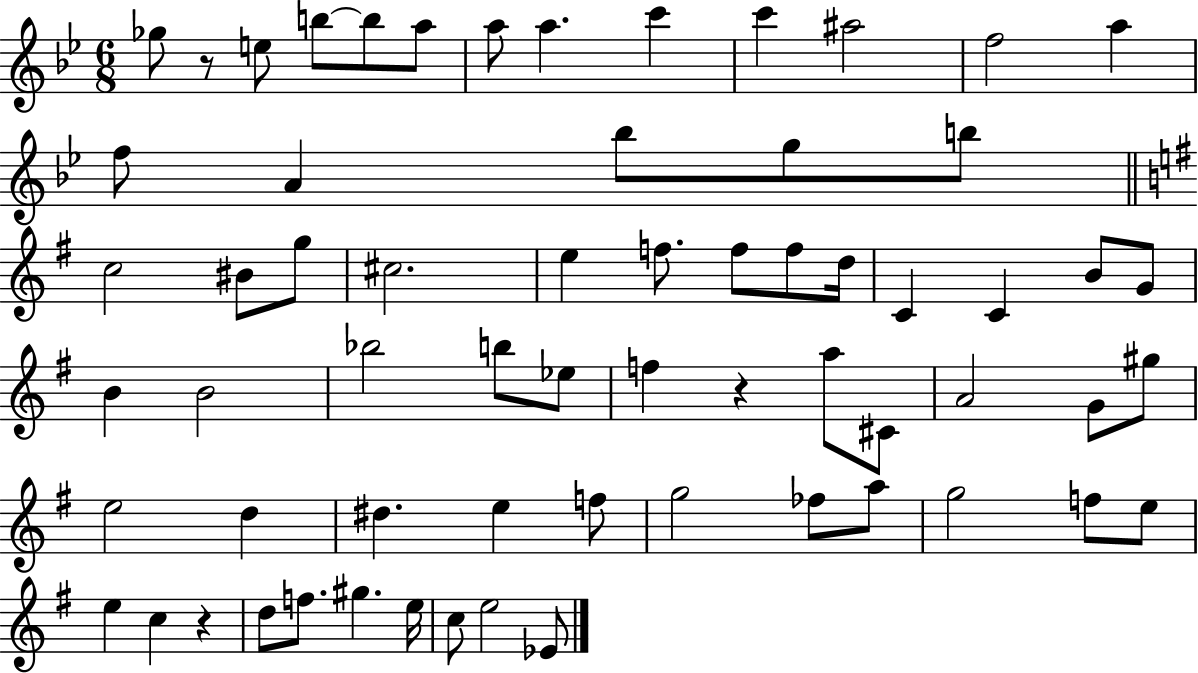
{
  \clef treble
  \numericTimeSignature
  \time 6/8
  \key bes \major
  ges''8 r8 e''8 b''8~ b''8 a''8 | a''8 a''4. c'''4 | c'''4 ais''2 | f''2 a''4 | \break f''8 a'4 bes''8 g''8 b''8 | \bar "||" \break \key g \major c''2 bis'8 g''8 | cis''2. | e''4 f''8. f''8 f''8 d''16 | c'4 c'4 b'8 g'8 | \break b'4 b'2 | bes''2 b''8 ees''8 | f''4 r4 a''8 cis'8 | a'2 g'8 gis''8 | \break e''2 d''4 | dis''4. e''4 f''8 | g''2 fes''8 a''8 | g''2 f''8 e''8 | \break e''4 c''4 r4 | d''8 f''8. gis''4. e''16 | c''8 e''2 ees'8 | \bar "|."
}